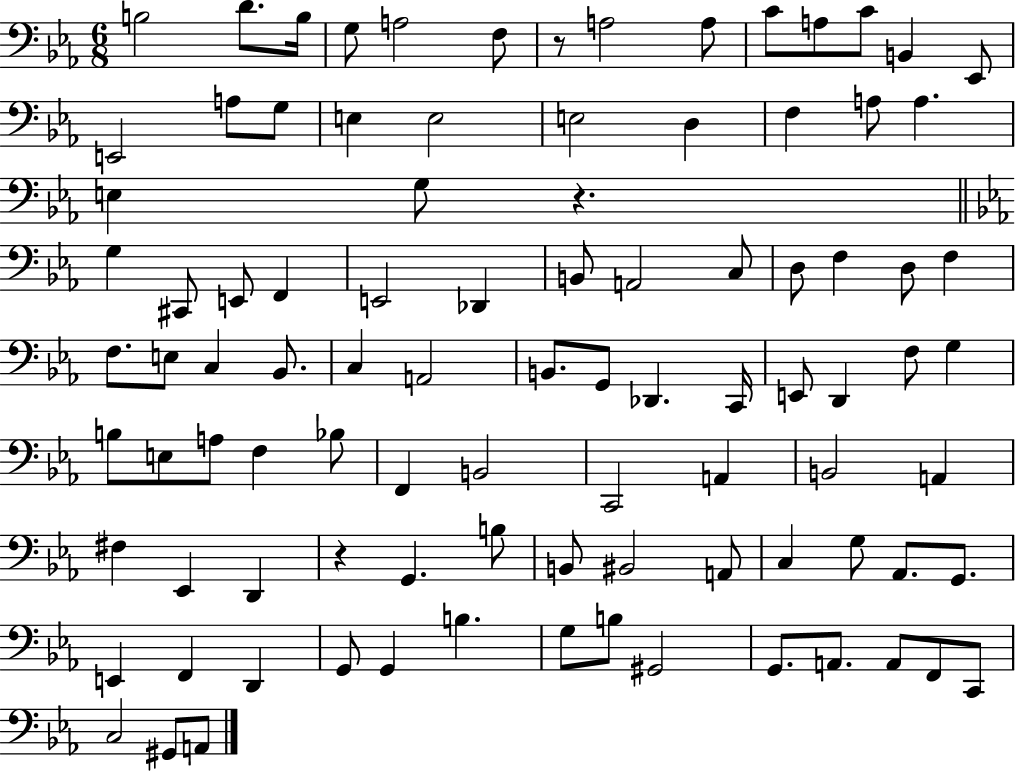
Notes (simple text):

B3/h D4/e. B3/s G3/e A3/h F3/e R/e A3/h A3/e C4/e A3/e C4/e B2/q Eb2/e E2/h A3/e G3/e E3/q E3/h E3/h D3/q F3/q A3/e A3/q. E3/q G3/e R/q. G3/q C#2/e E2/e F2/q E2/h Db2/q B2/e A2/h C3/e D3/e F3/q D3/e F3/q F3/e. E3/e C3/q Bb2/e. C3/q A2/h B2/e. G2/e Db2/q. C2/s E2/e D2/q F3/e G3/q B3/e E3/e A3/e F3/q Bb3/e F2/q B2/h C2/h A2/q B2/h A2/q F#3/q Eb2/q D2/q R/q G2/q. B3/e B2/e B#2/h A2/e C3/q G3/e Ab2/e. G2/e. E2/q F2/q D2/q G2/e G2/q B3/q. G3/e B3/e G#2/h G2/e. A2/e. A2/e F2/e C2/e C3/h G#2/e A2/e